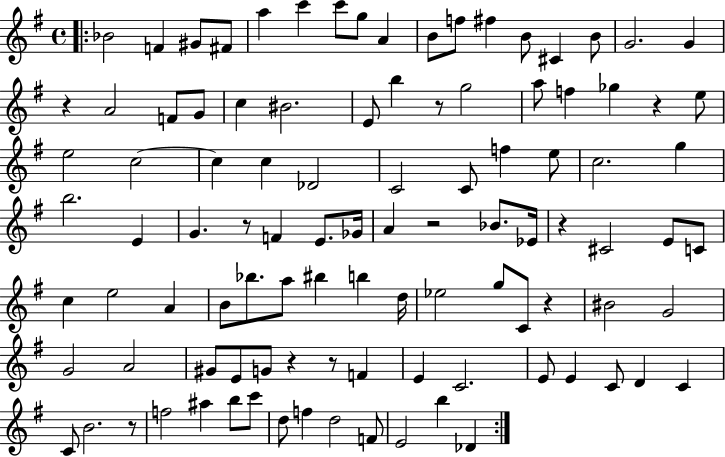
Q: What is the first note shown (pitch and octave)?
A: Bb4